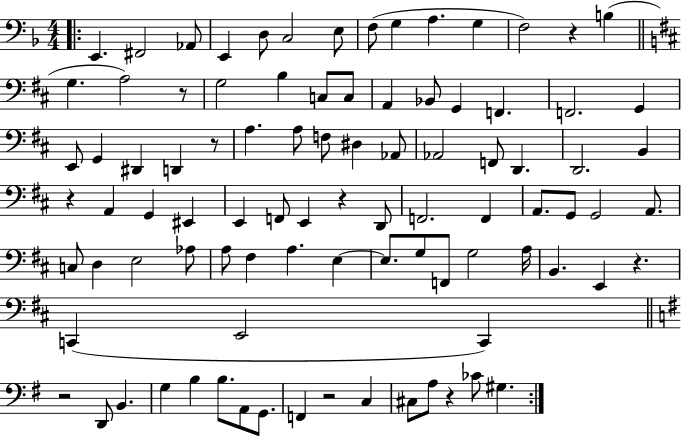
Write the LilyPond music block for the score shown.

{
  \clef bass
  \numericTimeSignature
  \time 4/4
  \key f \major
  \repeat volta 2 { \bar ".|:" e,4. fis,2 aes,8 | e,4 d8 c2 e8 | f8( g4 a4. g4 | f2) r4 b4( | \break \bar "||" \break \key d \major g4. a2) r8 | g2 b4 c8 c8 | a,4 bes,8 g,4 f,4. | f,2. g,4 | \break e,8 g,4 dis,4 d,4 r8 | a4. a8 f8 dis4 aes,8 | aes,2 f,8 d,4. | d,2. b,4 | \break r4 a,4 g,4 eis,4 | e,4 f,8 e,4 r4 d,8 | f,2. f,4 | a,8. g,8 g,2 a,8. | \break c8 d4 e2 aes8 | a8 fis4 a4. e4~ | e8. g8 f,8 g2 a16 | b,4. e,4 r4. | \break c,4( e,2 c,4) | \bar "||" \break \key g \major r2 d,8 b,4. | g4 b4 b8. a,8 g,8. | f,4 r2 c4 | cis8 a8 r4 ces'8 gis4. | \break }
}